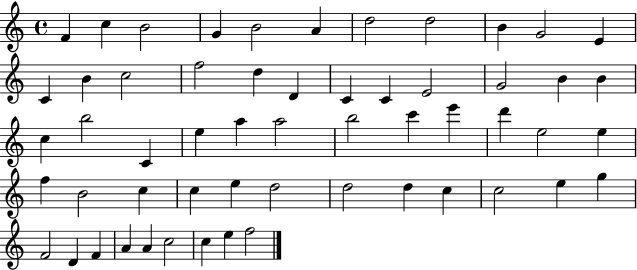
{
  \clef treble
  \time 4/4
  \defaultTimeSignature
  \key c \major
  f'4 c''4 b'2 | g'4 b'2 a'4 | d''2 d''2 | b'4 g'2 e'4 | \break c'4 b'4 c''2 | f''2 d''4 d'4 | c'4 c'4 e'2 | g'2 b'4 b'4 | \break c''4 b''2 c'4 | e''4 a''4 a''2 | b''2 c'''4 e'''4 | d'''4 e''2 e''4 | \break f''4 b'2 c''4 | c''4 e''4 d''2 | d''2 d''4 c''4 | c''2 e''4 g''4 | \break f'2 d'4 f'4 | a'4 a'4 c''2 | c''4 e''4 f''2 | \bar "|."
}